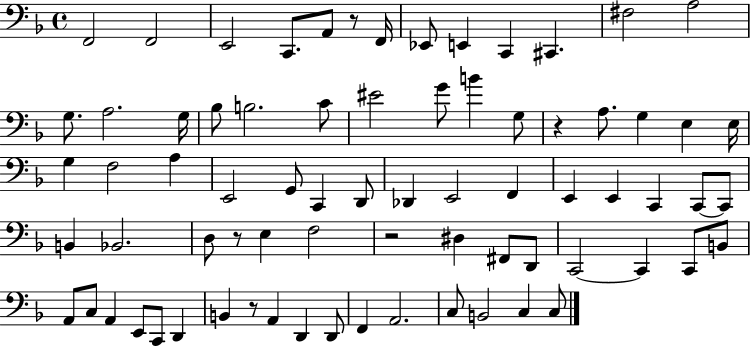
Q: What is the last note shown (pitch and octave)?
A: C3